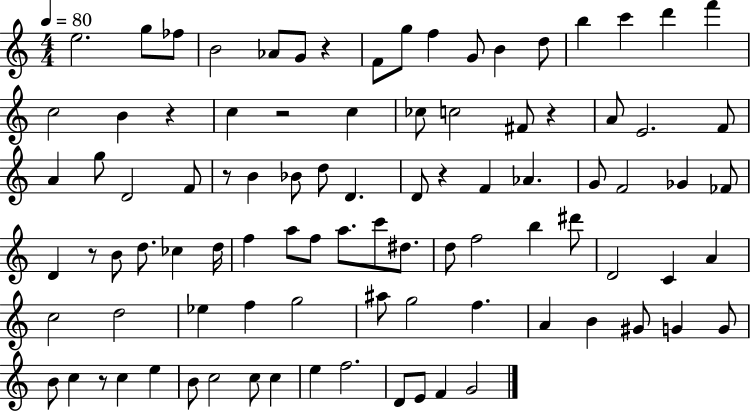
{
  \clef treble
  \numericTimeSignature
  \time 4/4
  \key c \major
  \tempo 4 = 80
  e''2. g''8 fes''8 | b'2 aes'8 g'8 r4 | f'8 g''8 f''4 g'8 b'4 d''8 | b''4 c'''4 d'''4 f'''4 | \break c''2 b'4 r4 | c''4 r2 c''4 | ces''8 c''2 fis'8 r4 | a'8 e'2. f'8 | \break a'4 g''8 d'2 f'8 | r8 b'4 bes'8 d''8 d'4. | d'8 r4 f'4 aes'4. | g'8 f'2 ges'4 fes'8 | \break d'4 r8 b'8 d''8. ces''4 d''16 | f''4 a''8 f''8 a''8. c'''8 dis''8. | d''8 f''2 b''4 dis'''8 | d'2 c'4 a'4 | \break c''2 d''2 | ees''4 f''4 g''2 | ais''8 g''2 f''4. | a'4 b'4 gis'8 g'4 g'8 | \break b'8 c''4 r8 c''4 e''4 | b'8 c''2 c''8 c''4 | e''4 f''2. | d'8 e'8 f'4 g'2 | \break \bar "|."
}